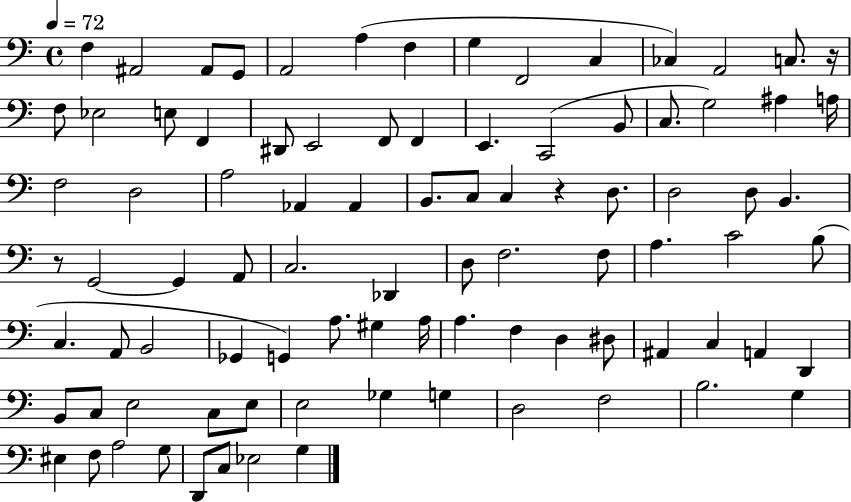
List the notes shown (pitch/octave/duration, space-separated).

F3/q A#2/h A#2/e G2/e A2/h A3/q F3/q G3/q F2/h C3/q Cb3/q A2/h C3/e. R/s F3/e Eb3/h E3/e F2/q D#2/e E2/h F2/e F2/q E2/q. C2/h B2/e C3/e. G3/h A#3/q A3/s F3/h D3/h A3/h Ab2/q Ab2/q B2/e. C3/e C3/q R/q D3/e. D3/h D3/e B2/q. R/e G2/h G2/q A2/e C3/h. Db2/q D3/e F3/h. F3/e A3/q. C4/h B3/e C3/q. A2/e B2/h Gb2/q G2/q A3/e. G#3/q A3/s A3/q. F3/q D3/q D#3/e A#2/q C3/q A2/q D2/q B2/e C3/e E3/h C3/e E3/e E3/h Gb3/q G3/q D3/h F3/h B3/h. G3/q E#3/q F3/e A3/h G3/e D2/e C3/e Eb3/h G3/q